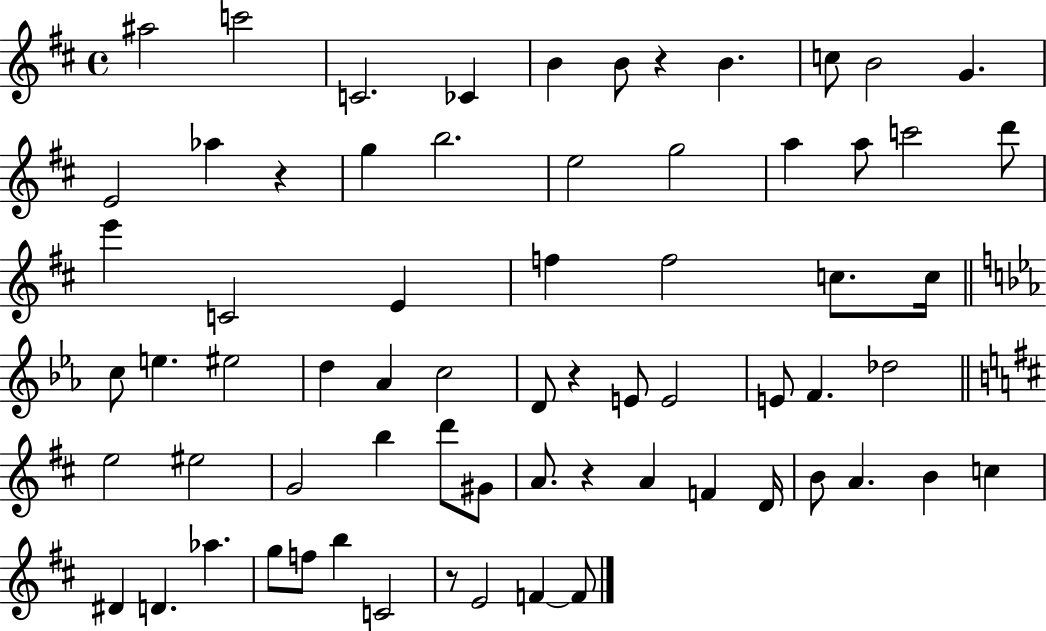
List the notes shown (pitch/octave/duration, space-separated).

A#5/h C6/h C4/h. Cb4/q B4/q B4/e R/q B4/q. C5/e B4/h G4/q. E4/h Ab5/q R/q G5/q B5/h. E5/h G5/h A5/q A5/e C6/h D6/e E6/q C4/h E4/q F5/q F5/h C5/e. C5/s C5/e E5/q. E#5/h D5/q Ab4/q C5/h D4/e R/q E4/e E4/h E4/e F4/q. Db5/h E5/h E#5/h G4/h B5/q D6/e G#4/e A4/e. R/q A4/q F4/q D4/s B4/e A4/q. B4/q C5/q D#4/q D4/q. Ab5/q. G5/e F5/e B5/q C4/h R/e E4/h F4/q F4/e